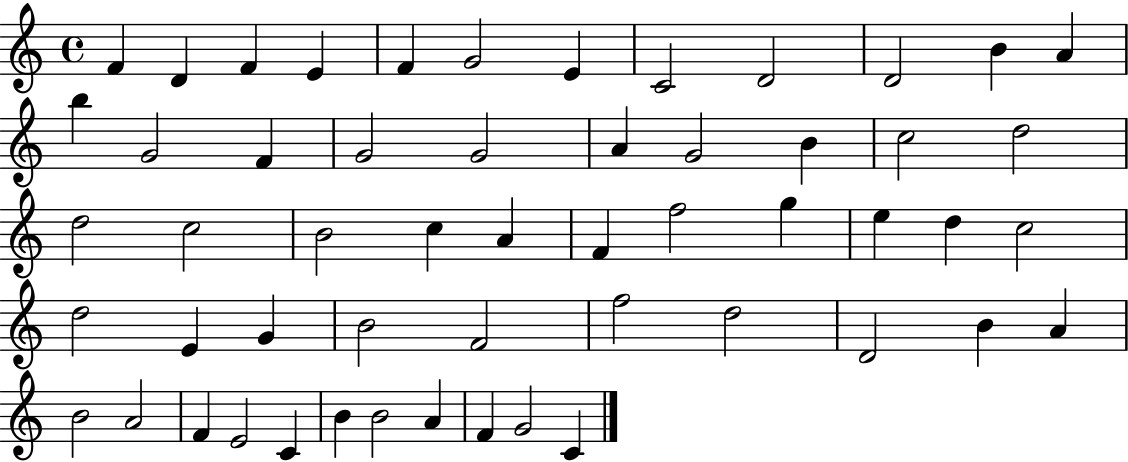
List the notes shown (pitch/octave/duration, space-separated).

F4/q D4/q F4/q E4/q F4/q G4/h E4/q C4/h D4/h D4/h B4/q A4/q B5/q G4/h F4/q G4/h G4/h A4/q G4/h B4/q C5/h D5/h D5/h C5/h B4/h C5/q A4/q F4/q F5/h G5/q E5/q D5/q C5/h D5/h E4/q G4/q B4/h F4/h F5/h D5/h D4/h B4/q A4/q B4/h A4/h F4/q E4/h C4/q B4/q B4/h A4/q F4/q G4/h C4/q